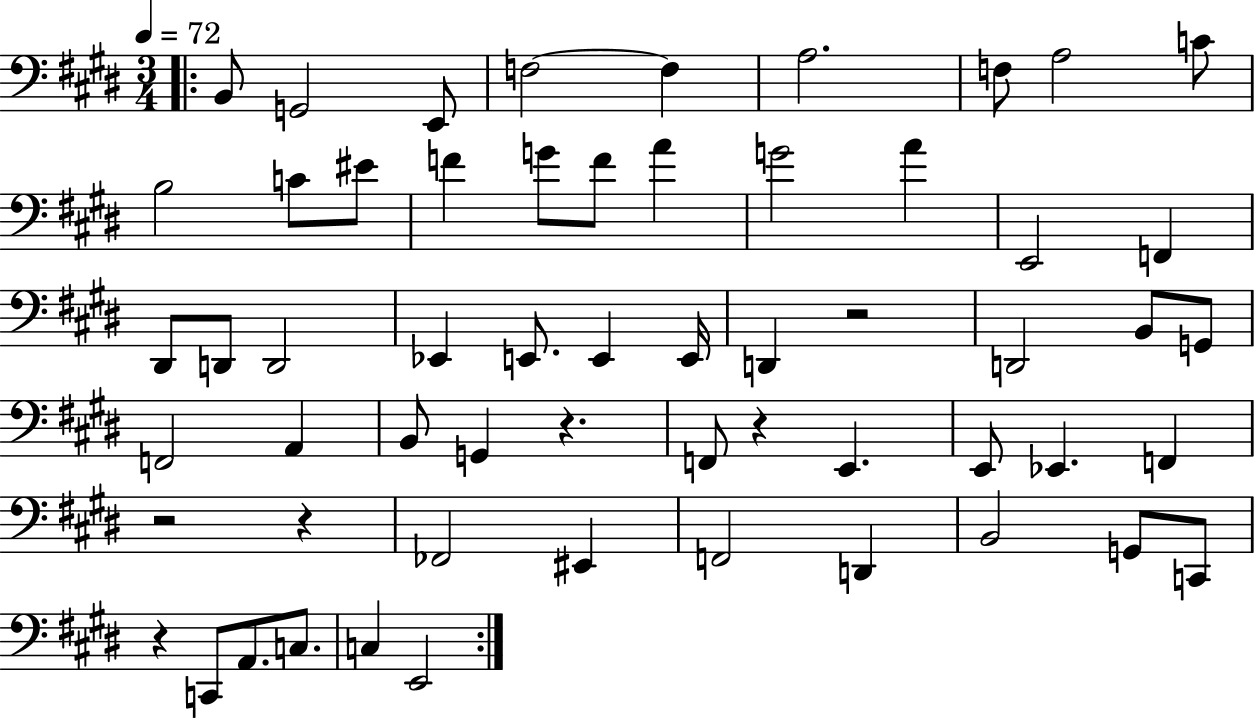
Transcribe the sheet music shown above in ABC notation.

X:1
T:
M:3/4
L:1/8
Q:1/4=72
K:E clef=bass
|: B,, =G,,4 E,, | =F,4- =F,2 | A,6 | =F, A,4 =C |
B,4 =C ^E | =F2 =G =F A2 | =G4 A2 | E,,4 =F,,2 |
D,, =D,, =D,,4 | _E,,2 =E,,3/2 =E,,2 =E,,/2 | =D,,2 z4 | =D,,4 B,, =G,, |
=F,,4 A,,2 | B,, =G,,2 z3 | =F,, z2 E,,3 | E,, _E,,3 =F,,2 |
z4 z2 | _F,,4 ^E,,2 | =F,,4 =D,,2 | B,,4 =G,, =C,, |
z2 =C,, A,,3/2 =C,3/2 | =C,2 E,,4 :|